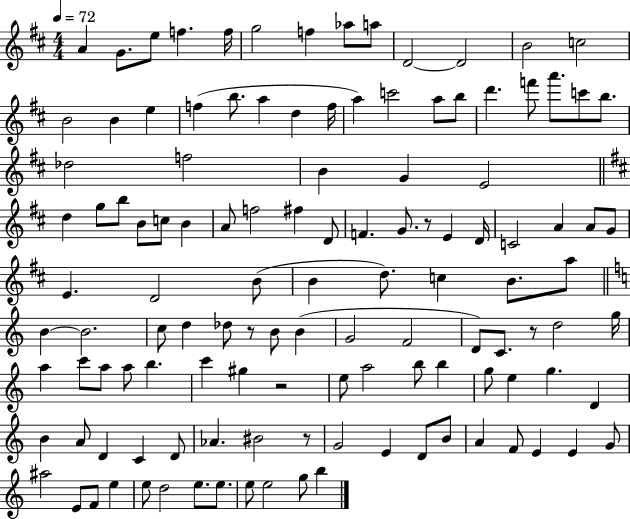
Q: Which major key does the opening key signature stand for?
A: D major